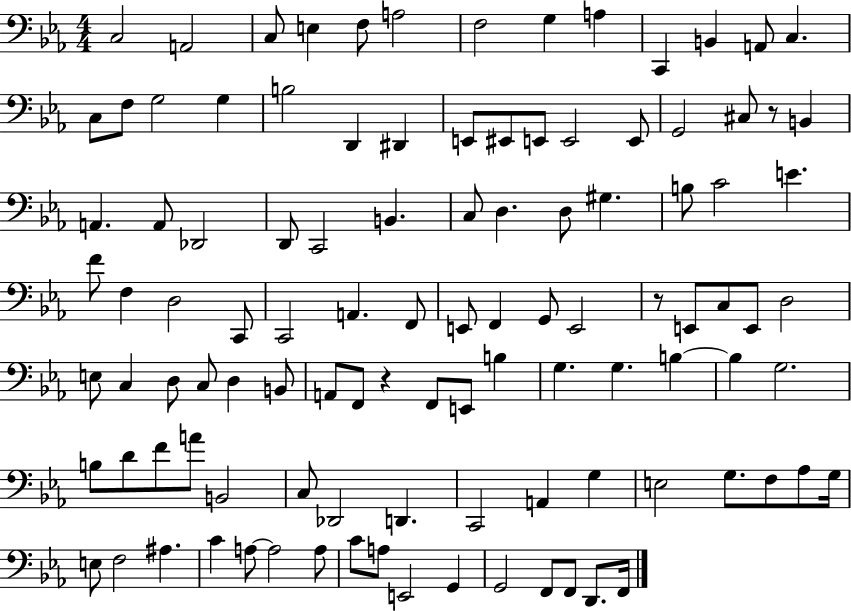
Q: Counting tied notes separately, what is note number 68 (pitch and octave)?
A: G3